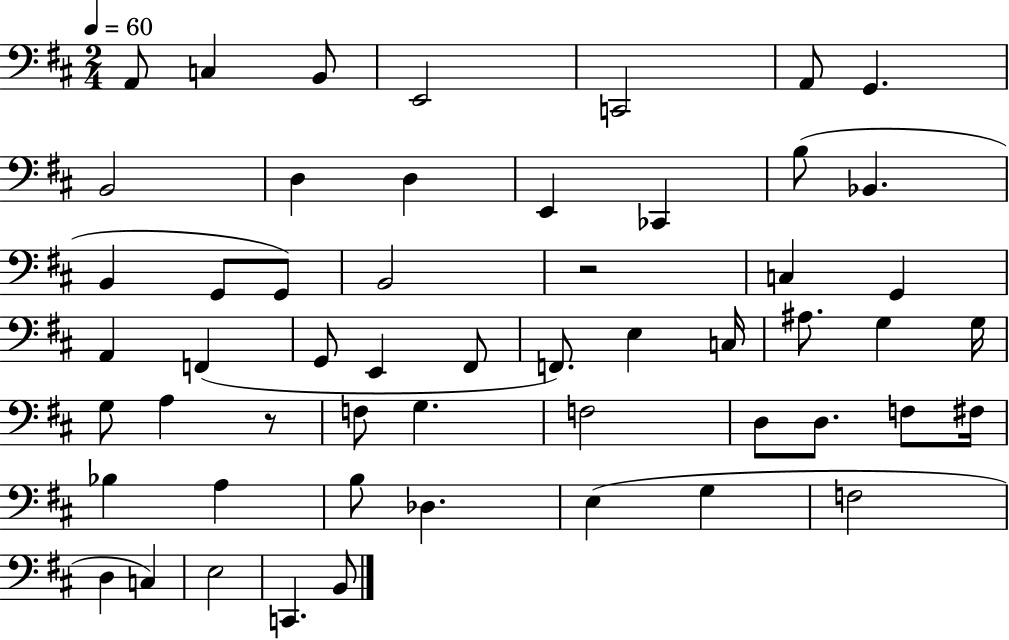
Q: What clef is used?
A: bass